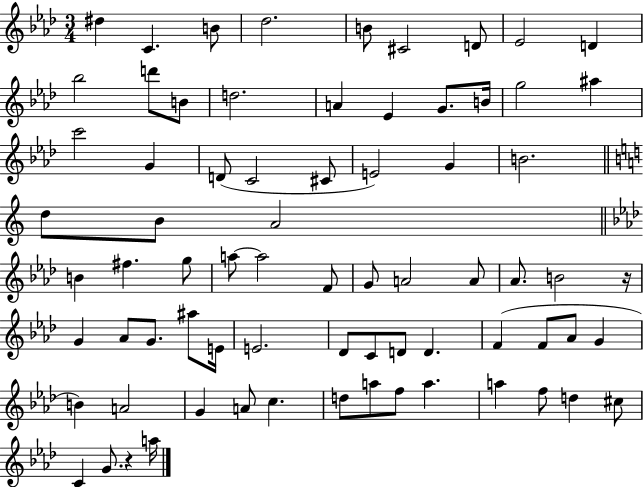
{
  \clef treble
  \numericTimeSignature
  \time 3/4
  \key aes \major
  dis''4 c'4. b'8 | des''2. | b'8 cis'2 d'8 | ees'2 d'4 | \break bes''2 d'''8 b'8 | d''2. | a'4 ees'4 g'8. b'16 | g''2 ais''4 | \break c'''2 g'4 | d'8( c'2 cis'8 | e'2) g'4 | b'2. | \break \bar "||" \break \key c \major d''8 b'8 a'2 | \bar "||" \break \key f \minor b'4 fis''4. g''8 | a''8~ a''2 f'8 | g'8 a'2 a'8 | aes'8. b'2 r16 | \break g'4 aes'8 g'8. ais''8 e'16 | e'2. | des'8 c'8 d'8 d'4. | f'4( f'8 aes'8 g'4 | \break b'4) a'2 | g'4 a'8 c''4. | d''8 a''8 f''8 a''4. | a''4 f''8 d''4 cis''8 | \break c'4 g'8. r4 a''16 | \bar "|."
}